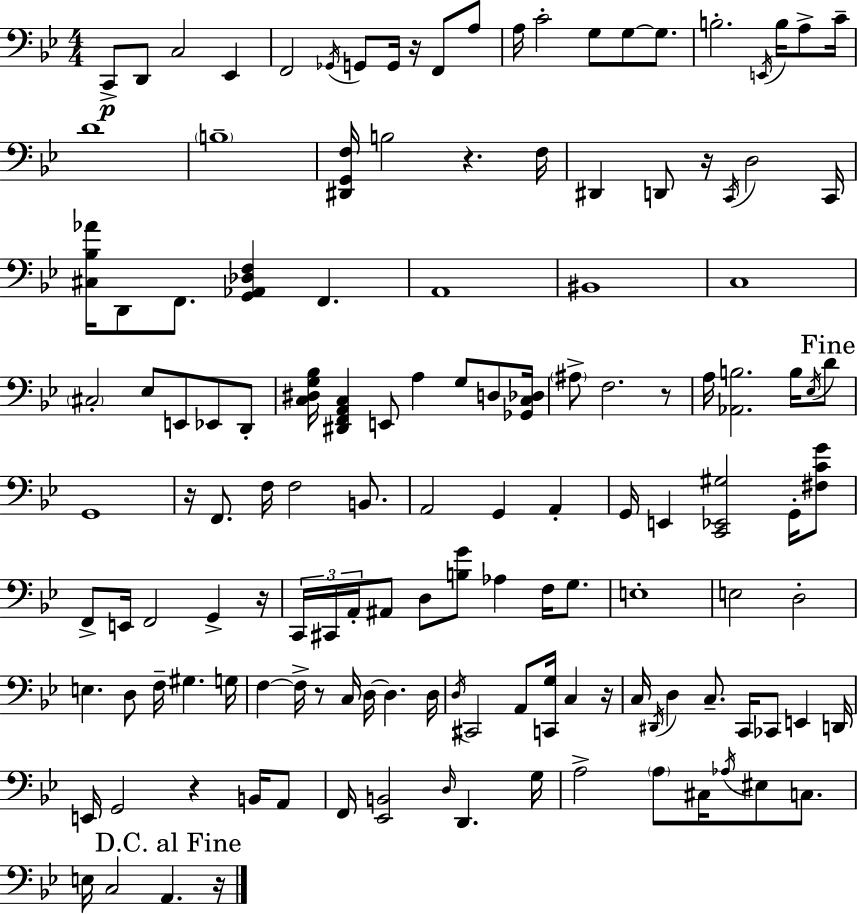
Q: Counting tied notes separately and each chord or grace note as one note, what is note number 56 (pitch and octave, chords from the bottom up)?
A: Eb3